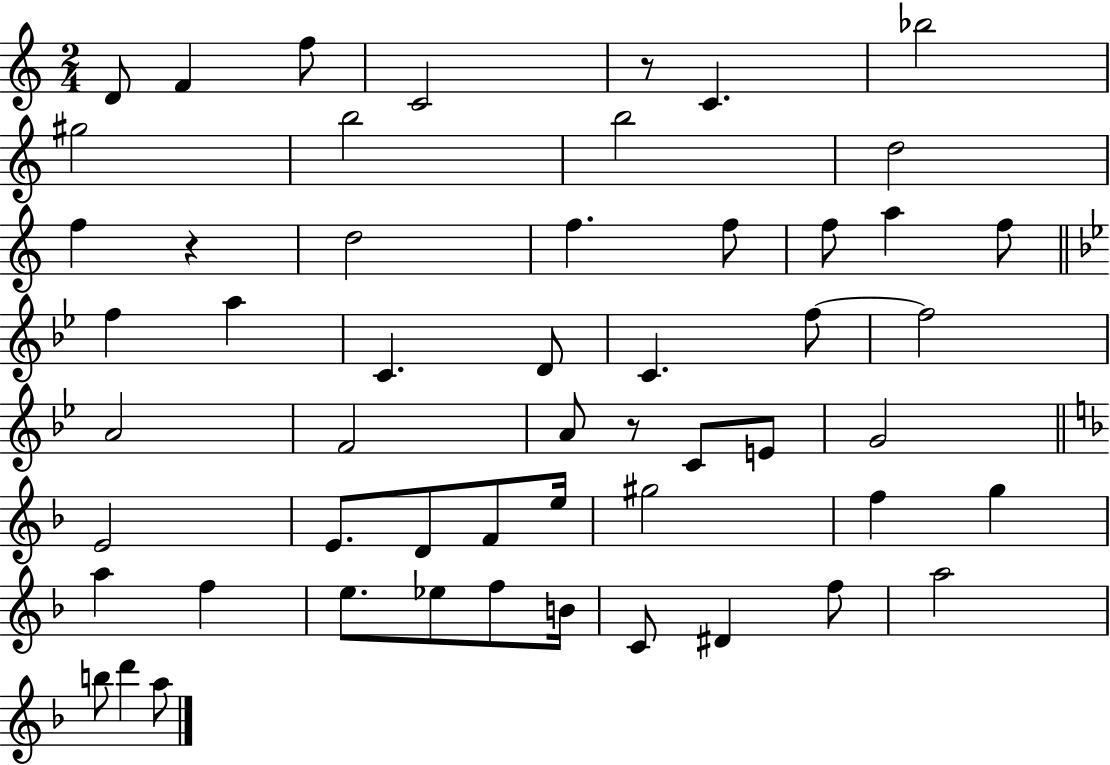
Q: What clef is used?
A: treble